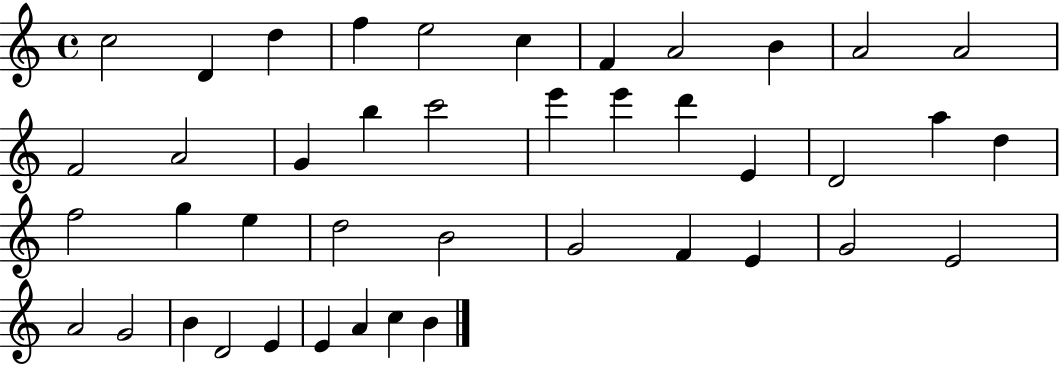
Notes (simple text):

C5/h D4/q D5/q F5/q E5/h C5/q F4/q A4/h B4/q A4/h A4/h F4/h A4/h G4/q B5/q C6/h E6/q E6/q D6/q E4/q D4/h A5/q D5/q F5/h G5/q E5/q D5/h B4/h G4/h F4/q E4/q G4/h E4/h A4/h G4/h B4/q D4/h E4/q E4/q A4/q C5/q B4/q